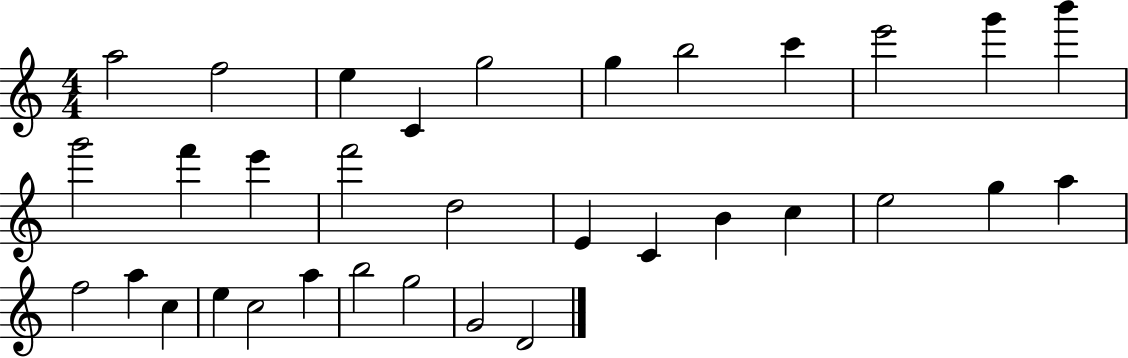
A5/h F5/h E5/q C4/q G5/h G5/q B5/h C6/q E6/h G6/q B6/q G6/h F6/q E6/q F6/h D5/h E4/q C4/q B4/q C5/q E5/h G5/q A5/q F5/h A5/q C5/q E5/q C5/h A5/q B5/h G5/h G4/h D4/h